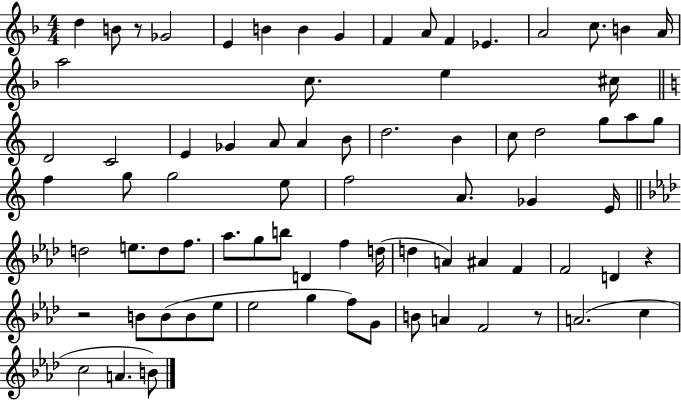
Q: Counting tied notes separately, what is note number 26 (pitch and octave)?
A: B4